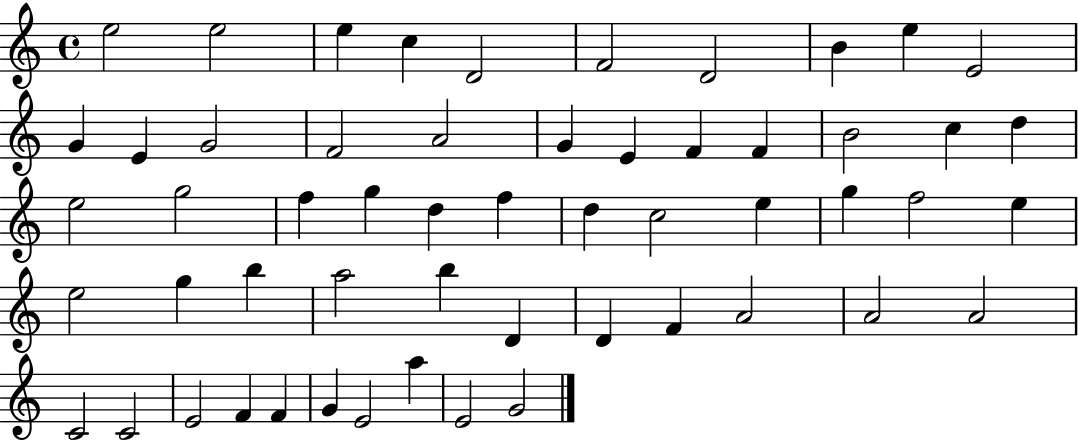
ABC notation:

X:1
T:
M:C
L:1/8
K:C
e4 e4 | e2 c2 D4 | F4 D4 | B2 e2 E4 |
G2 E2 G4 | F4 A4 | G2 E2 F2 F2 | B4 c2 d2 |
e4 g4 | f2 g2 d2 f2 | d2 c4 e2 | g2 f4 e2 |
e4 g2 b2 | a4 b2 D2 | D2 F2 A4 | A4 A4 |
C4 C4 | E4 F2 F2 | G2 E4 a2 | E4 G4 |]